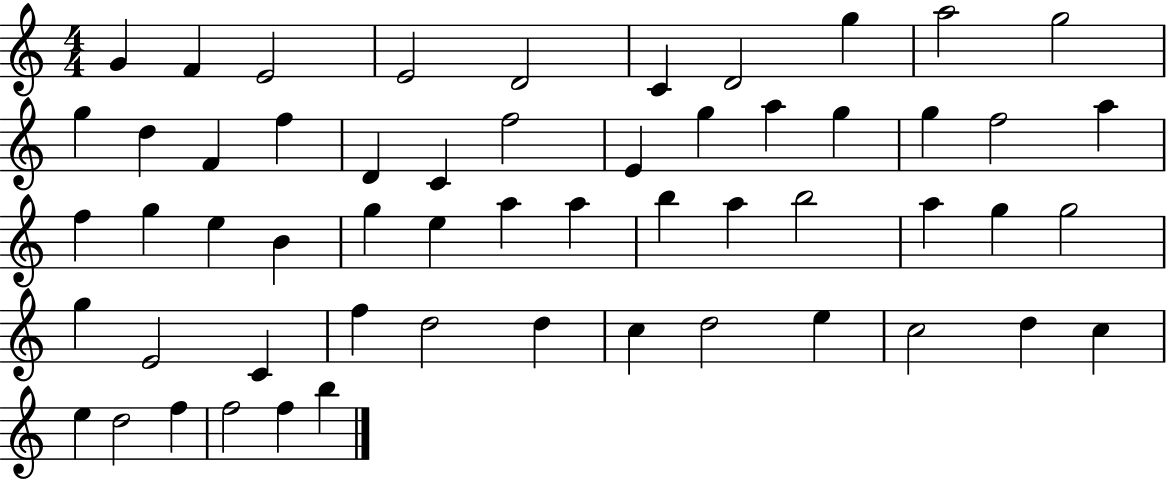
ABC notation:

X:1
T:
M:4/4
L:1/8
K:C
G2 F2 E4 | E4 D4 | C2 D4 g2 | a4 g4 |
g2 d2 F2 f2 | D2 C2 f4 | E2 g2 a2 g2 | g2 f4 a2 |
f2 g2 e2 B2 | g2 e2 a2 a2 | b2 a2 b4 | a2 g2 g4 |
g2 E4 C2 | f2 d4 d2 | c2 d4 e2 | c4 d2 c2 |
e2 d4 f2 | f4 f2 b2 |]